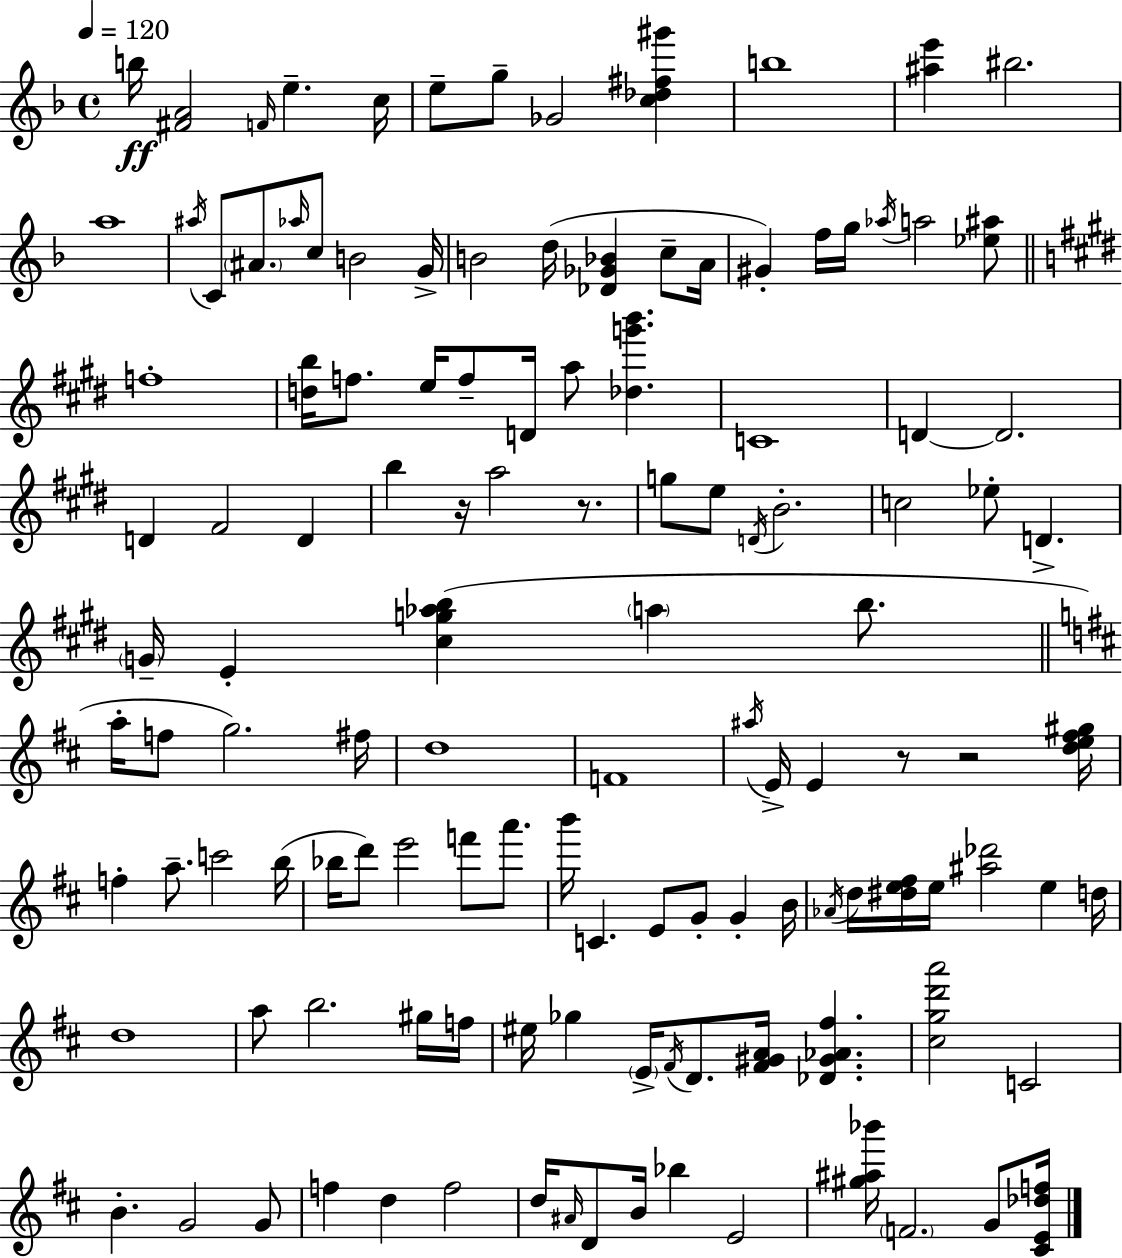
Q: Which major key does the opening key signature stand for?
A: F major